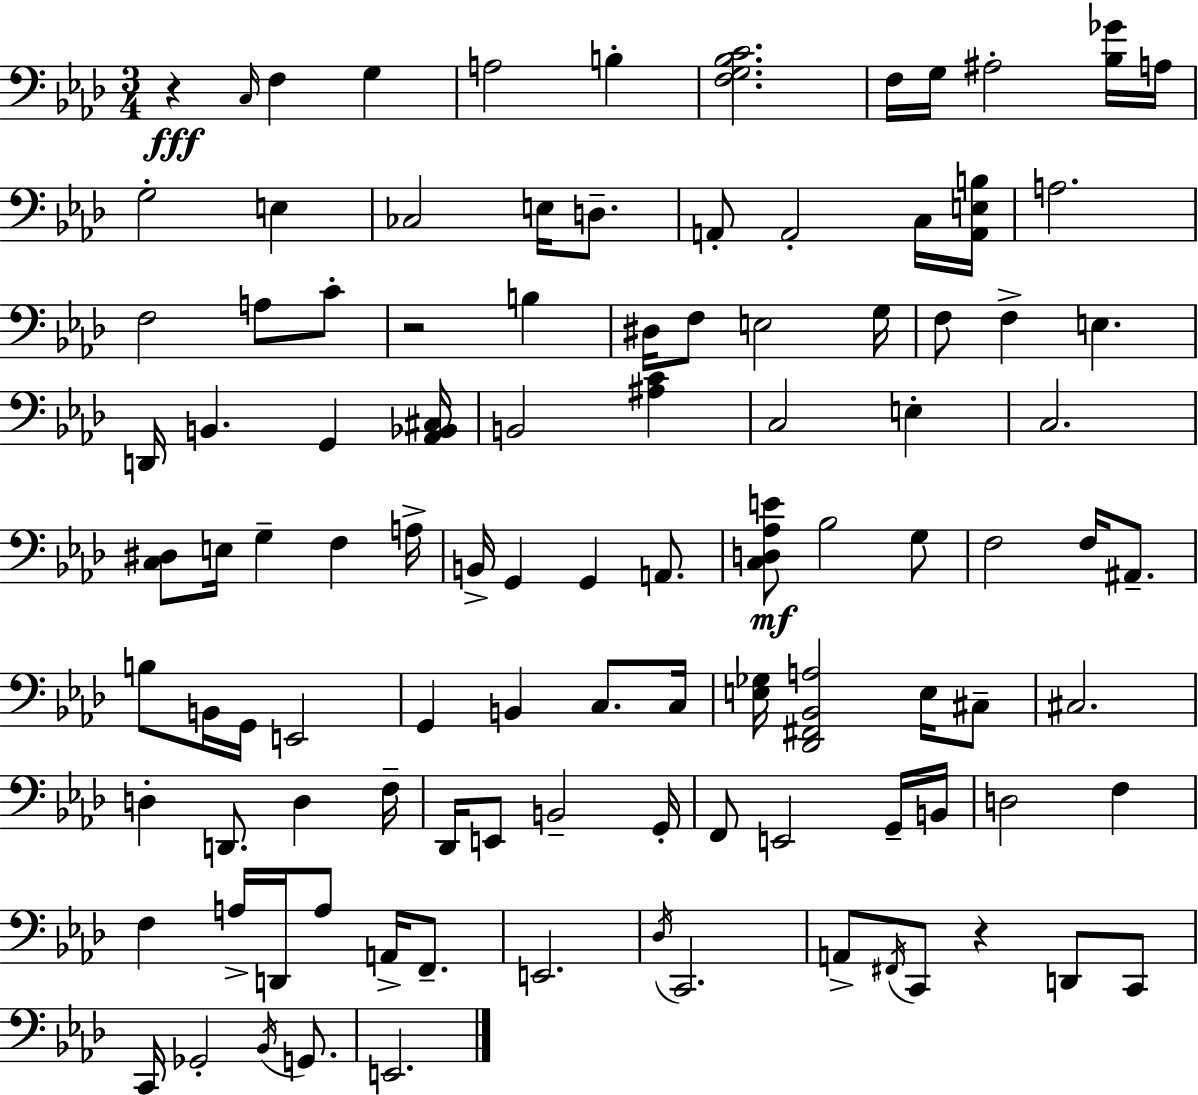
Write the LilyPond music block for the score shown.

{
  \clef bass
  \numericTimeSignature
  \time 3/4
  \key f \minor
  r4\fff \grace { c16 } f4 g4 | a2 b4-. | <f g bes c'>2. | f16 g16 ais2-. <bes ges'>16 a16 | \break g2-. e4 | ces2 e16 d8.-- | a,8-. a,2-. c16 <a, e b>16 | a2. | \break f2 a8 c'8-. | r2 b4 | dis16 f8 e2 g16 | f8 f4-> e4. | \break d,16 b,4. g,4 <aes, bes, cis>16 | b,2 <ais c'>4 | c2 e4-. | c2. | \break <c dis>8 e16 g4-- f4 a16-> | b,16-> g,4 g,4 a,8. | <c d aes e'>8\mf bes2 g8 | f2 f16 ais,8.-- | \break b8 b,16 g,16 e,2 | g,4 b,4 c8. c16 | <e ges>16 <des, fis, bes, a>2 e16 cis8-- | cis2. | \break d4-. d,8. d4 f16-- | des,16 e,8 b,2-- g,16-. | f,8 e,2 g,16-- b,16 | d2 f4 | \break f4 a16-> d,16 a8 a,16-> f,8.-- | e,2. | \acciaccatura { des16 } c,2. | a,8-> \acciaccatura { fis,16 } c,8 r4 d,8 c,8 | \break c,16 ges,2-. \acciaccatura { bes,16 } g,8. | e,2. | \bar "|."
}